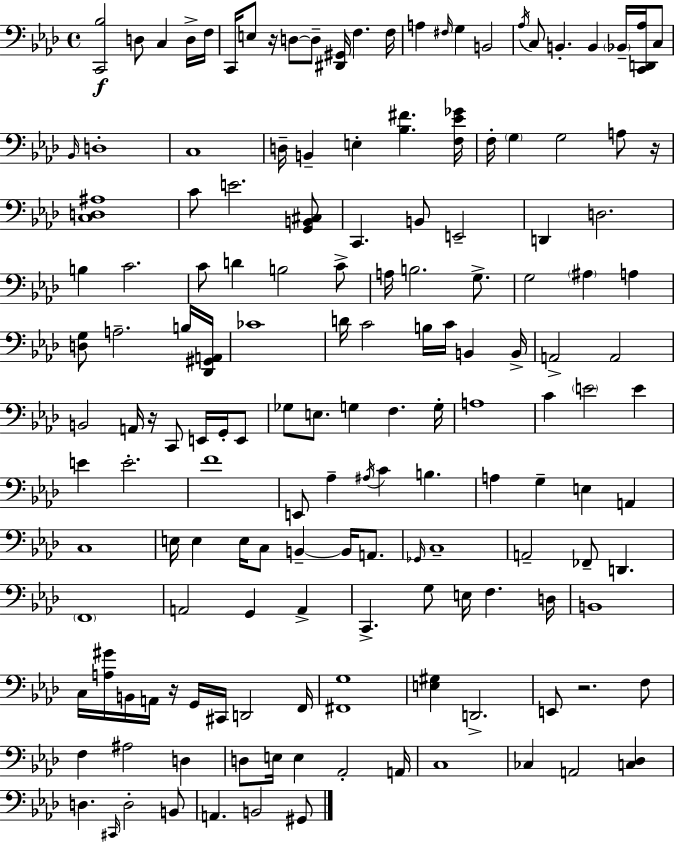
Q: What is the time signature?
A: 4/4